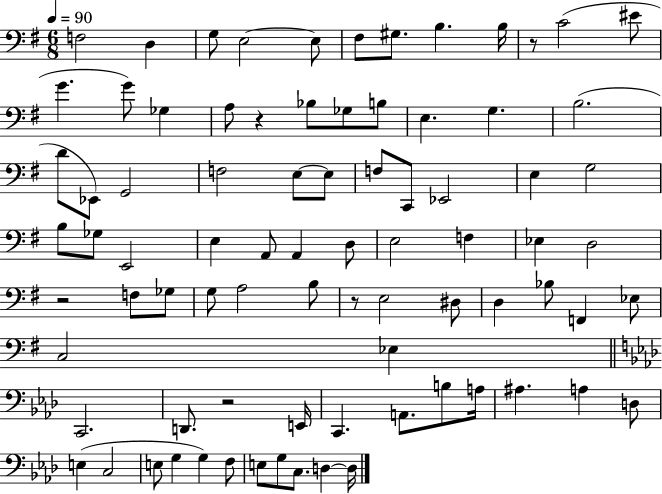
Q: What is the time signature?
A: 6/8